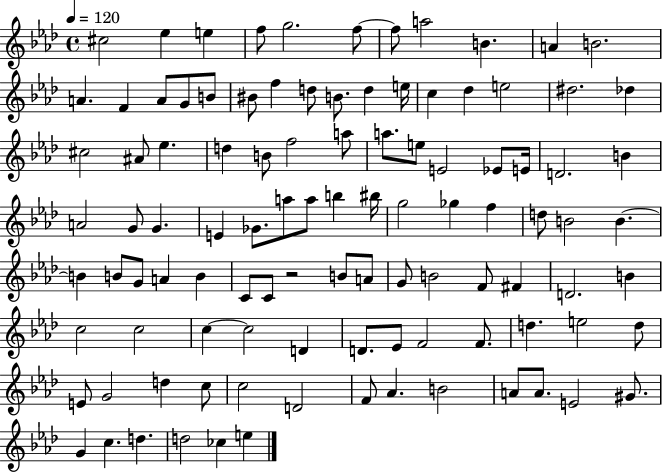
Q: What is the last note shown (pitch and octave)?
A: E5